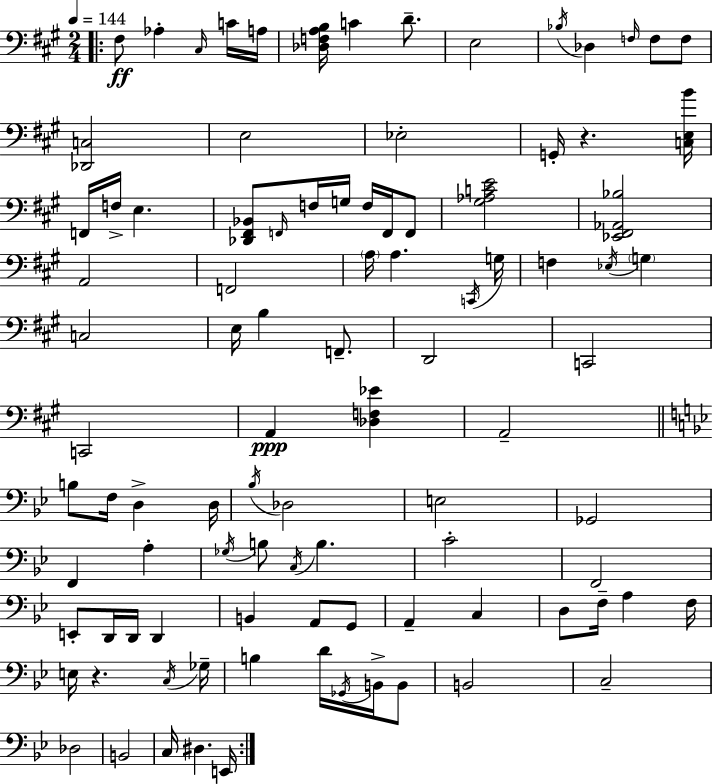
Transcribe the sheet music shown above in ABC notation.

X:1
T:
M:2/4
L:1/8
Q:1/4=144
K:A clef=bass
|: !ff!F, ._A,2 {C,/2} =C/2 =A,/2 | [_D,=F,A,B,]/2 =C2 !tenuto!=D3/2 | E,4 | {/_B,/2} _D,2 {=F,/2} =F, =F, |
[_D,,=C,]4 | E,4 | ._E,4 | .=G,,/2 z3 [=C,E,B]/2 |
=F,,/2 !accent!=F,/2 E,3 | [_D,,F,,_B,,] {=F,,/2} =F,/2 =G,/2 =F,/2 =F,,/2 =F,, | [G,_A,=CE]4 | [_E,,F,,_A,,_B,]4 |
A,,4 | =F,,4 | A,/2 A,3 {/=C,,/2} =G,/2 | =F,2 {/_E,/2} =G,2 |
=C,4 | E,/2 B,2 !tenuto!=F,,3/2 | D,,4 | =C,,4 |
=C,,4 | !ppp!A,,2 [_D,=F,_E]2 | !tenuto!A,,4 ||
K:Bb clef=bass
=B, F,/2 !accent!D,2 D,/2 | {/B,/2} _D,4 | =E,4 | _G,,4 |
F,,2 .A,2 | {/_G,/2} =B, {/C,/2} =B,3 | .C4 | F,,4 |
.=E,, D,,/2 D,,/2 D,,2 | =B,,2 A,, G,, | !tenuto!A,,2 C,2 | D, !tenuto!F,/2 A,2 F,/2 |
=E,/2 z3 {/C,/2} !tenuto!_G,/2 | =B,2 D/2 {/_G,,/2} !accent!=B,,/2 =B,, | =B,,4 | !tenuto!C,4 |
_D,4 | =B,,4 | C,/2 ^D,3 =E,,/2 :|